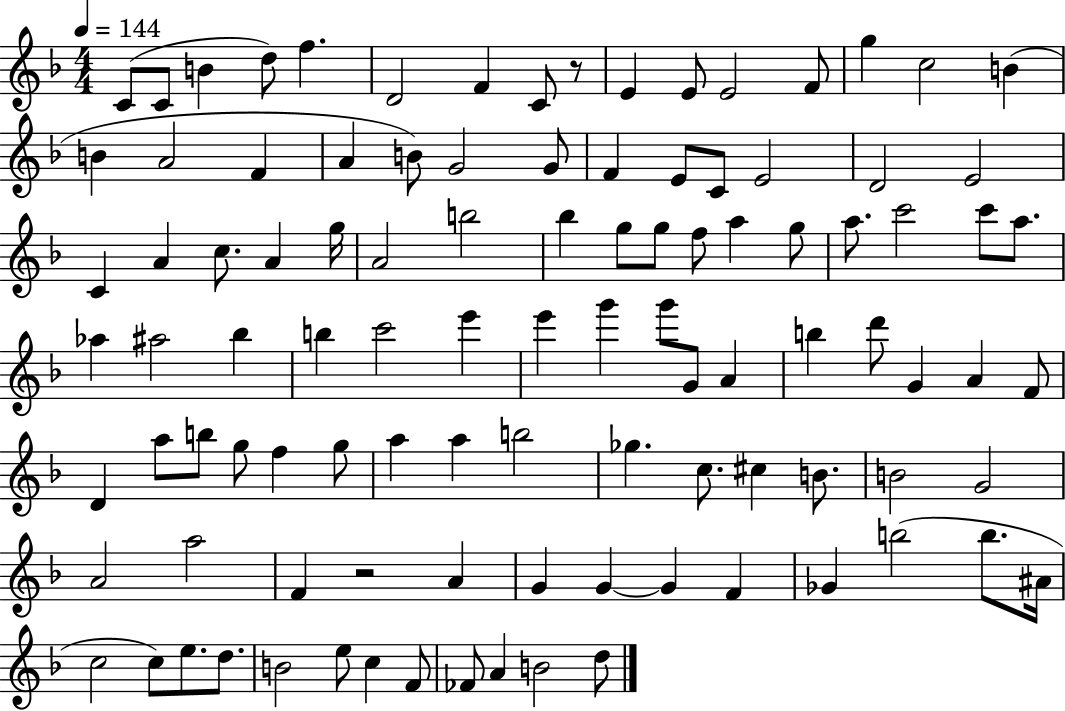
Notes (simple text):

C4/e C4/e B4/q D5/e F5/q. D4/h F4/q C4/e R/e E4/q E4/e E4/h F4/e G5/q C5/h B4/q B4/q A4/h F4/q A4/q B4/e G4/h G4/e F4/q E4/e C4/e E4/h D4/h E4/h C4/q A4/q C5/e. A4/q G5/s A4/h B5/h Bb5/q G5/e G5/e F5/e A5/q G5/e A5/e. C6/h C6/e A5/e. Ab5/q A#5/h Bb5/q B5/q C6/h E6/q E6/q G6/q G6/e G4/e A4/q B5/q D6/e G4/q A4/q F4/e D4/q A5/e B5/e G5/e F5/q G5/e A5/q A5/q B5/h Gb5/q. C5/e. C#5/q B4/e. B4/h G4/h A4/h A5/h F4/q R/h A4/q G4/q G4/q G4/q F4/q Gb4/q B5/h B5/e. A#4/s C5/h C5/e E5/e. D5/e. B4/h E5/e C5/q F4/e Fb4/e A4/q B4/h D5/e